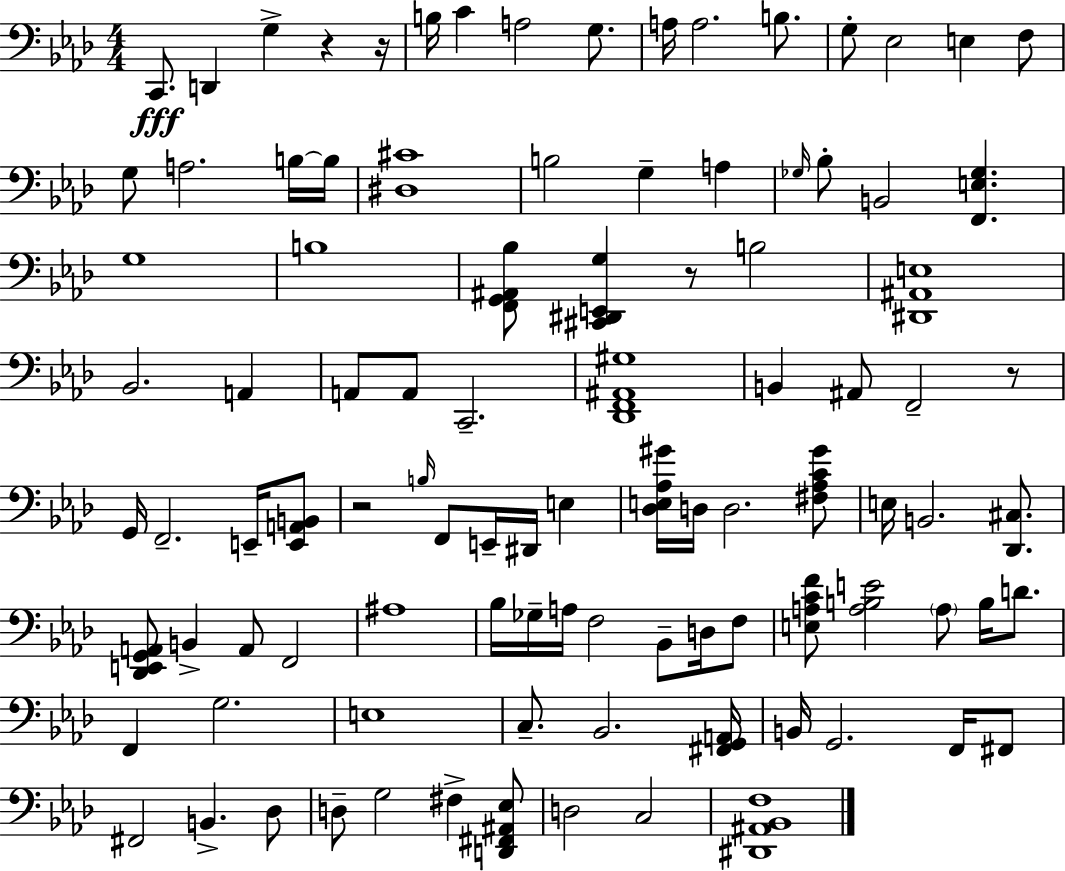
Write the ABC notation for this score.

X:1
T:
M:4/4
L:1/8
K:Fm clef=bass
!fff!C,,3/2 =D,,2 !accent!G,2 z2 z/2 | =B,/2 C2 =A,4 G,3/2 | =A,/2 =A,6 =B,3/2 | .G, E,4 =E,2 F, |
G, =A,6 =B,/2- =B,/2 | [^D,^C]8 | =B,4 !tenuto!G,2 =A,2 | {_G,/2} .B, =B,,4 [F,,=E,_G,]3 |
G,8 | =B,8 | [F,,G,,^A,,B,] [^C,,^D,,=E,,G,]2 z =B,4 | [^D,,^A,,=E,]8 |
B,,6 =A,,2 | =A,, =A,, !tenuto!C,,6 | [D,,F,,^A,,^G,]8 | =B,,2 ^A,, !tenuto!F,,4 z |
G,,/2 !tenuto!F,,6 !tenuto!=E,,/2 [=E,,=A,,=B,,] | z4 {=B,/2} F,, !tenuto!=E,,/2 ^D,,/2 =E,2 | [D,=E,A,^G]/2 =D,/2 =D,6 [^F,A,C^G] | =E,/2 =B,,6 [D,,^C,]3/2 |
[D,,=E,,G,,=A,,] !accent!=B,,2 =A,, F,,4 | ^A,8 | B,/2 !tenuto!_G,/2 =A,/2 F,4 !tenuto!B,, =D,/2 F, | [=E,=A,CF] [=A,=B,=E]4 =A, =B,/2 =D3/2 |
F,,2 G,6 | =E,8 | !tenuto!C,3/2 B,,6 [^F,,G,,=A,,]/2 | =B,,/2 G,,6 F,,/2 ^F,, |
^F,,4 !accent!=B,,3 D, | !tenuto!=D, G,4 !accent!^F,2 [=D,,^F,,^A,,E,] | =D,4 C,4 | [^D,,^A,,B,,F,]8 |]